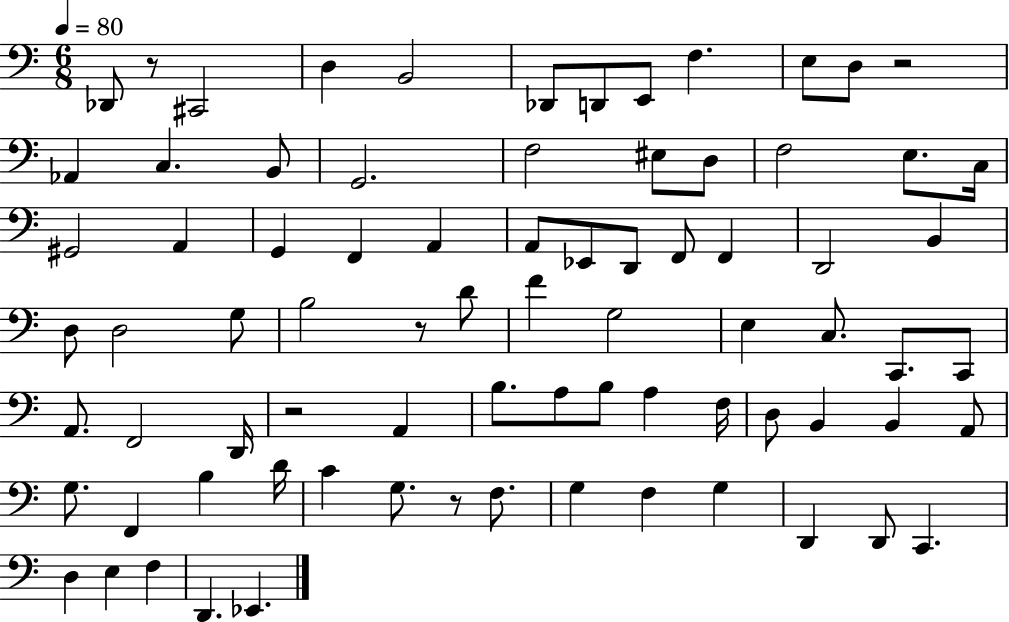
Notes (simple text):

Db2/e R/e C#2/h D3/q B2/h Db2/e D2/e E2/e F3/q. E3/e D3/e R/h Ab2/q C3/q. B2/e G2/h. F3/h E#3/e D3/e F3/h E3/e. C3/s G#2/h A2/q G2/q F2/q A2/q A2/e Eb2/e D2/e F2/e F2/q D2/h B2/q D3/e D3/h G3/e B3/h R/e D4/e F4/q G3/h E3/q C3/e. C2/e. C2/e A2/e. F2/h D2/s R/h A2/q B3/e. A3/e B3/e A3/q F3/s D3/e B2/q B2/q A2/e G3/e. F2/q B3/q D4/s C4/q G3/e. R/e F3/e. G3/q F3/q G3/q D2/q D2/e C2/q. D3/q E3/q F3/q D2/q. Eb2/q.